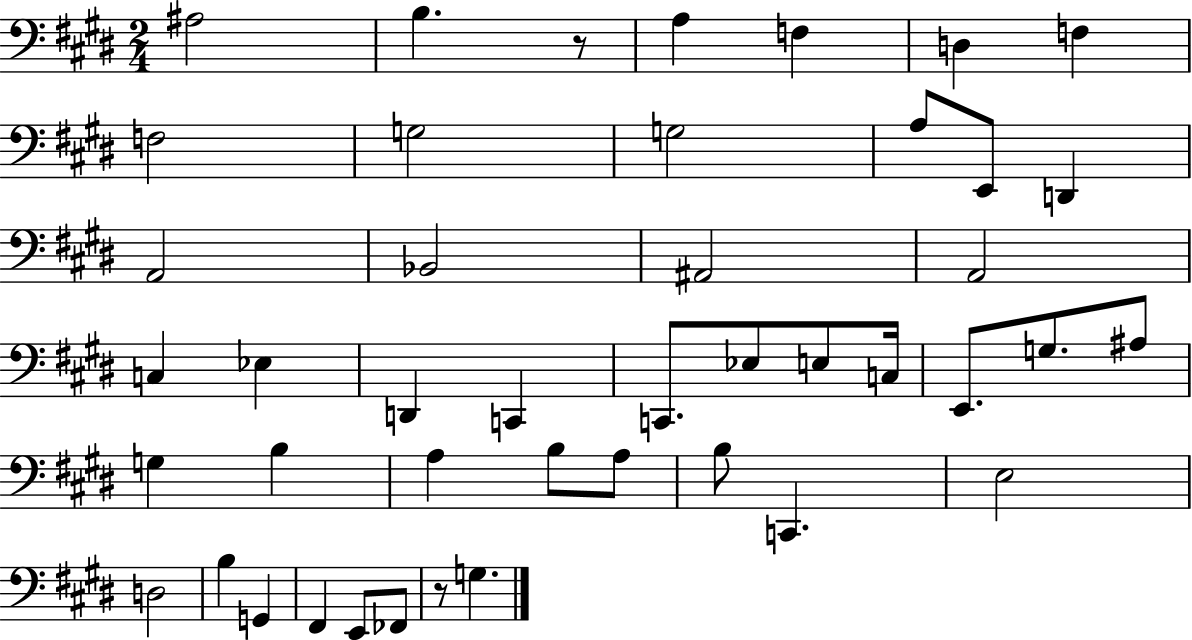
{
  \clef bass
  \numericTimeSignature
  \time 2/4
  \key e \major
  ais2 | b4. r8 | a4 f4 | d4 f4 | \break f2 | g2 | g2 | a8 e,8 d,4 | \break a,2 | bes,2 | ais,2 | a,2 | \break c4 ees4 | d,4 c,4 | c,8. ees8 e8 c16 | e,8. g8. ais8 | \break g4 b4 | a4 b8 a8 | b8 c,4. | e2 | \break d2 | b4 g,4 | fis,4 e,8 fes,8 | r8 g4. | \break \bar "|."
}